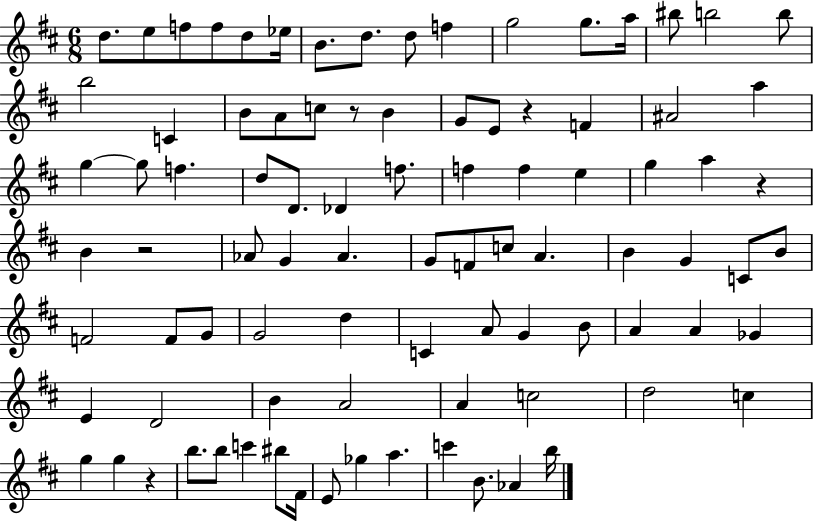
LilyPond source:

{
  \clef treble
  \numericTimeSignature
  \time 6/8
  \key d \major
  d''8. e''8 f''8 f''8 d''8 ees''16 | b'8. d''8. d''8 f''4 | g''2 g''8. a''16 | bis''8 b''2 b''8 | \break b''2 c'4 | b'8 a'8 c''8 r8 b'4 | g'8 e'8 r4 f'4 | ais'2 a''4 | \break g''4~ g''8 f''4. | d''8 d'8. des'4 f''8. | f''4 f''4 e''4 | g''4 a''4 r4 | \break b'4 r2 | aes'8 g'4 aes'4. | g'8 f'8 c''8 a'4. | b'4 g'4 c'8 b'8 | \break f'2 f'8 g'8 | g'2 d''4 | c'4 a'8 g'4 b'8 | a'4 a'4 ges'4 | \break e'4 d'2 | b'4 a'2 | a'4 c''2 | d''2 c''4 | \break g''4 g''4 r4 | b''8. b''8 c'''4 bis''8 fis'16 | e'8 ges''4 a''4. | c'''4 b'8. aes'4 b''16 | \break \bar "|."
}